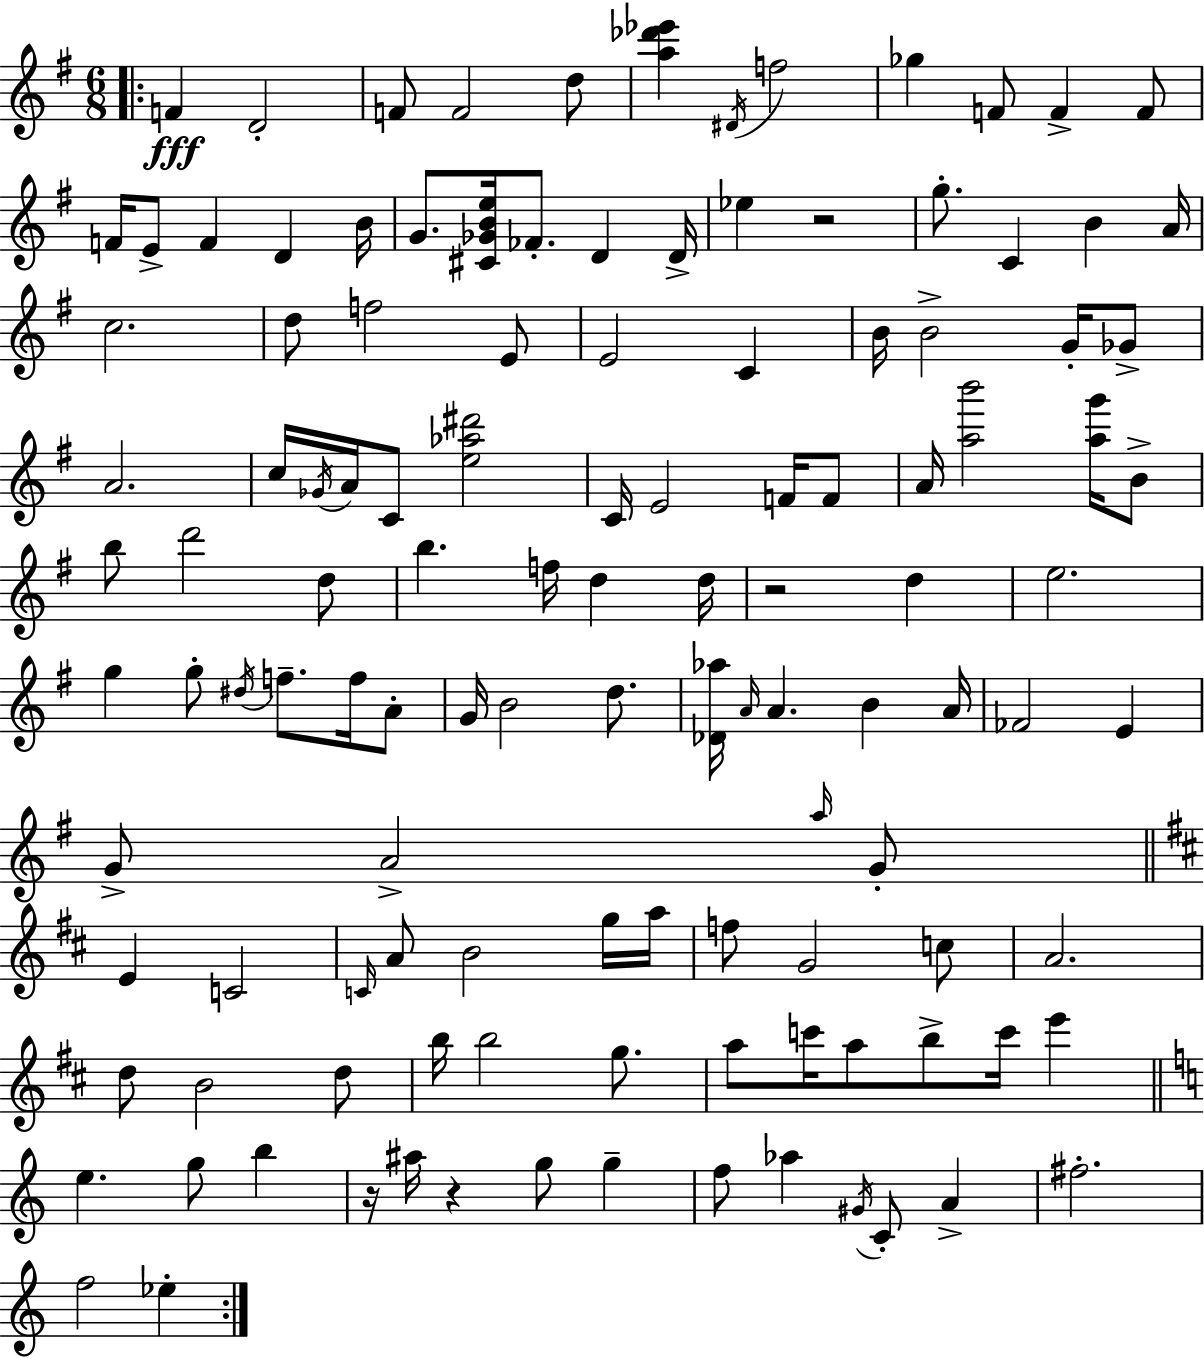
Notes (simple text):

F4/q D4/h F4/e F4/h D5/e [A5,Db6,Eb6]/q {D#4/s} F5/h Gb5/q F4/e F4/q F4/e F4/s E4/e F4/q D4/q B4/s G4/e. [C#4,Gb4,B4,E5]/s Fb4/e. D4/q D4/s Eb5/q R/h G5/e. C4/q B4/q A4/s C5/h. D5/e F5/h E4/e E4/h C4/q B4/s B4/h G4/s Gb4/e A4/h. C5/s {Gb4/s} A4/s C4/e [E5,Ab5,D#6]/h C4/s E4/h F4/s F4/e A4/s [A5,B6]/h [A5,G6]/s B4/e B5/e D6/h D5/e B5/q. F5/s D5/q D5/s R/h D5/q E5/h. G5/q G5/e {D#5/s} F5/e. F5/s A4/e G4/s B4/h D5/e. [Db4,Ab5]/s {A4/s} A4/q. B4/q A4/s Fb4/h E4/q G4/e A4/h {A5/s} G4/e E4/q C4/h {C4/s} A4/e B4/h G5/s A5/s F5/e G4/h C5/e A4/h. D5/e B4/h D5/e B5/s B5/h G5/e. A5/e C6/s A5/e B5/e C6/s E6/q E5/q. G5/e B5/q R/s A#5/s R/q G5/e G5/q F5/e Ab5/q {G#4/s} C4/e A4/q F#5/h. F5/h Eb5/q